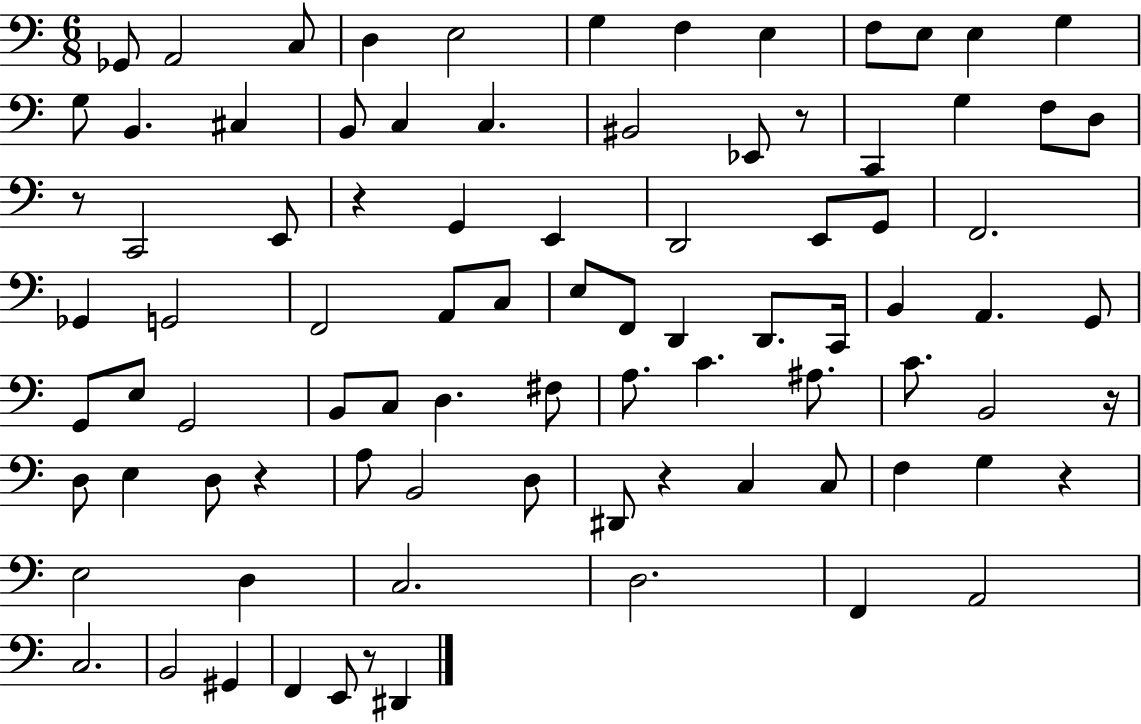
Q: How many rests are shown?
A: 8